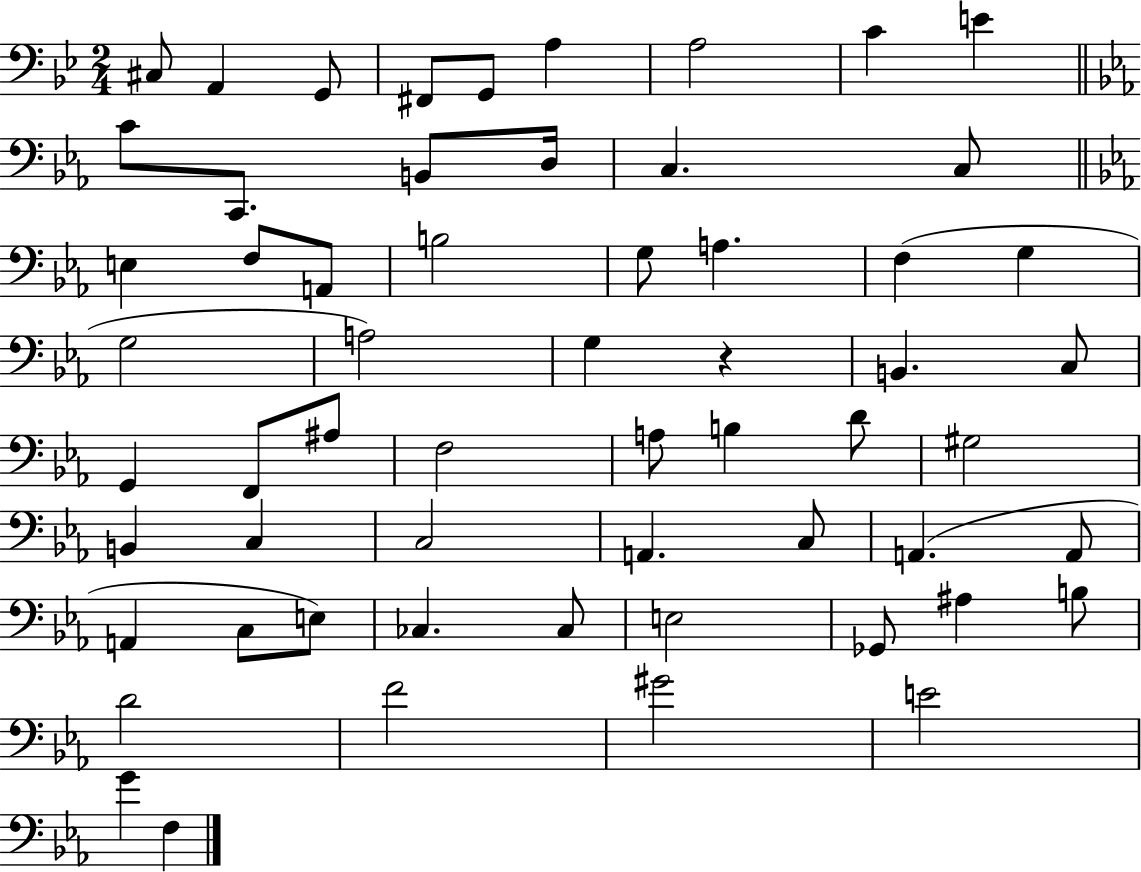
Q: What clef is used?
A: bass